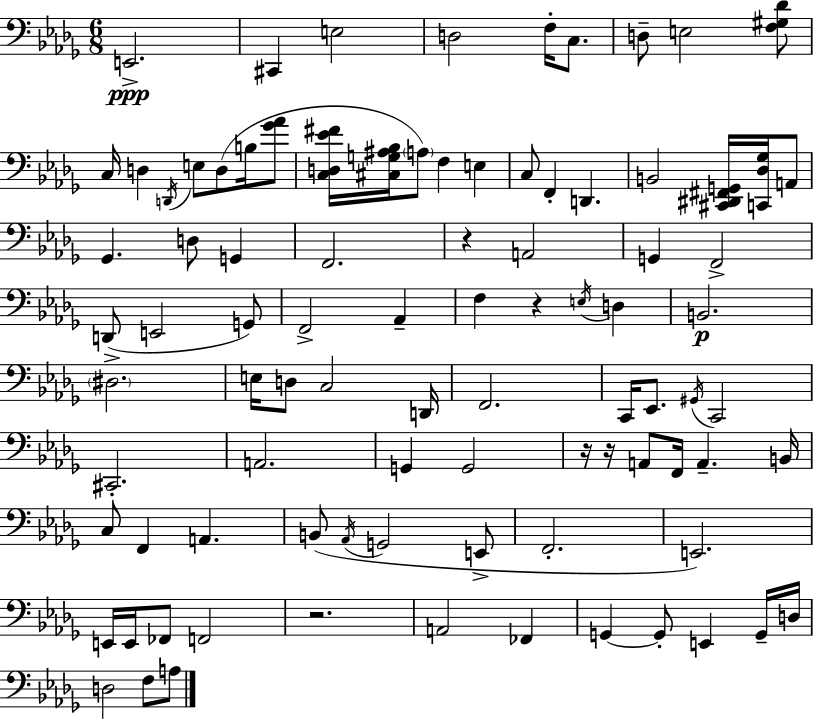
{
  \clef bass
  \numericTimeSignature
  \time 6/8
  \key bes \minor
  e,2.->\ppp | cis,4 e2 | d2 f16-. c8. | d8-- e2 <f gis des'>8 | \break c16 d4 \acciaccatura { d,16 } e8 d8( b16 <ges' aes'>8 | <c d ees' fis'>16 <cis g ais bes>16 \parenthesize a8) f4 e4 | c8 f,4-. d,4. | b,2 <cis, dis, fis, g,>16 <c, des ges>16 a,8 | \break ges,4. d8 g,4 | f,2. | r4 a,2 | g,4 f,2-> | \break d,8( e,2 g,8) | f,2-> aes,4-- | f4 r4 \acciaccatura { e16 } d4 | b,2.\p | \break \parenthesize dis2.-> | e16 d8 c2 d,16 | f,2. | c,16 ees,8. \acciaccatura { gis,16 } c,2 | \break cis,2.-. | a,2. | g,4 g,2 | r16 r16 a,8 f,16 a,4.-- b,16 | \break c8 f,4 a,4. | b,8( \acciaccatura { aes,16 } g,2 e,8-> | f,2.-. | e,2.) | \break e,16 e,16 fes,8 f,2 | r2. | a,2 fes,4 | g,4~ g,8-. e,4 g,16-- d16 | \break d2 f8 a8 | \bar "|."
}